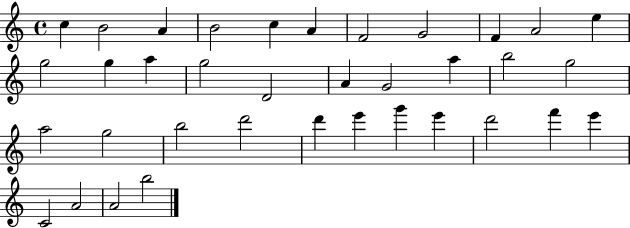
X:1
T:
M:C
L:1/8
K:C
c2 B4 A2 | B4 c2 A2 | F4 G4 | F2 A4 e2 |
g4 g2 a2 | g4 D4 | A2 G4 a2 | b4 g4 |
a4 g4 | b4 d'4 | d'2 e'2 g'2 e'2 | d'4 f'2 e'2 |
C4 A4 | A4 b4 |]